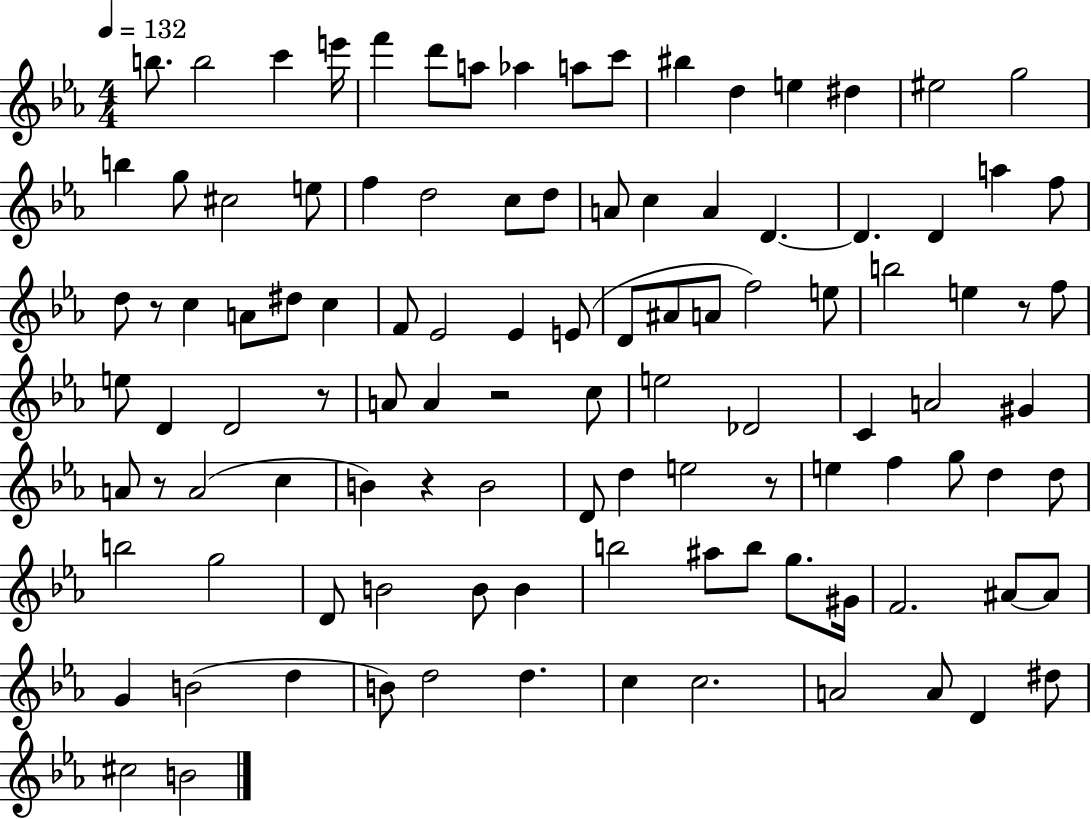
B5/e. B5/h C6/q E6/s F6/q D6/e A5/e Ab5/q A5/e C6/e B#5/q D5/q E5/q D#5/q E#5/h G5/h B5/q G5/e C#5/h E5/e F5/q D5/h C5/e D5/e A4/e C5/q A4/q D4/q. D4/q. D4/q A5/q F5/e D5/e R/e C5/q A4/e D#5/e C5/q F4/e Eb4/h Eb4/q E4/e D4/e A#4/e A4/e F5/h E5/e B5/h E5/q R/e F5/e E5/e D4/q D4/h R/e A4/e A4/q R/h C5/e E5/h Db4/h C4/q A4/h G#4/q A4/e R/e A4/h C5/q B4/q R/q B4/h D4/e D5/q E5/h R/e E5/q F5/q G5/e D5/q D5/e B5/h G5/h D4/e B4/h B4/e B4/q B5/h A#5/e B5/e G5/e. G#4/s F4/h. A#4/e A#4/e G4/q B4/h D5/q B4/e D5/h D5/q. C5/q C5/h. A4/h A4/e D4/q D#5/e C#5/h B4/h